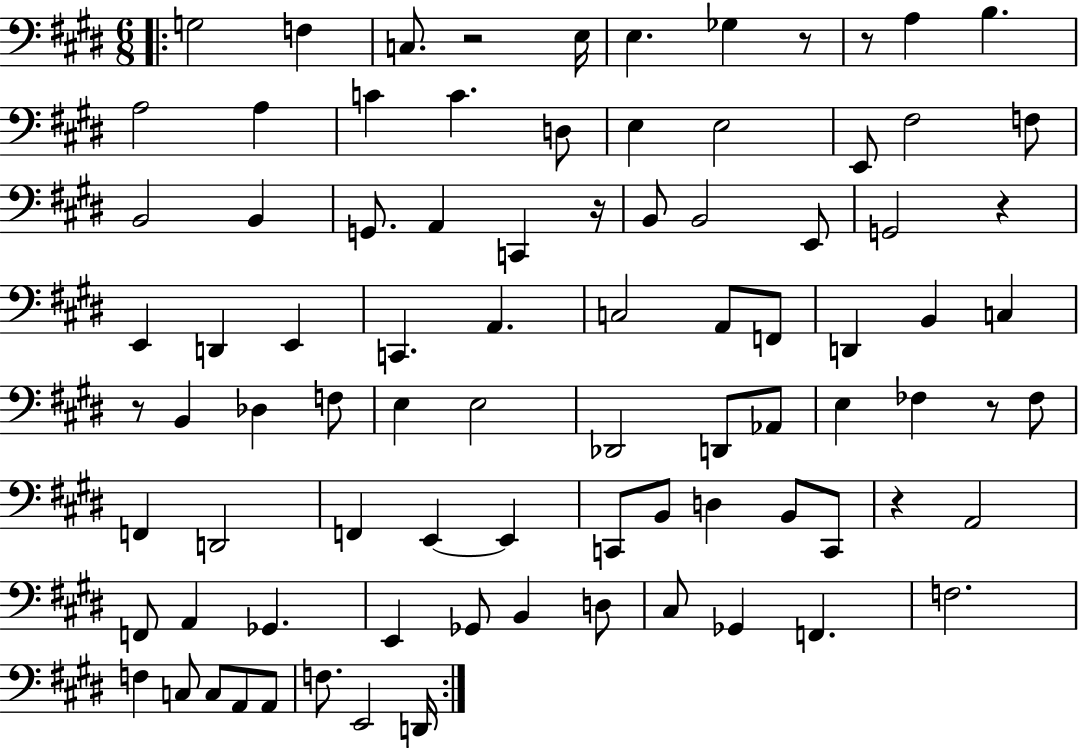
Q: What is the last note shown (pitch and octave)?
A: D2